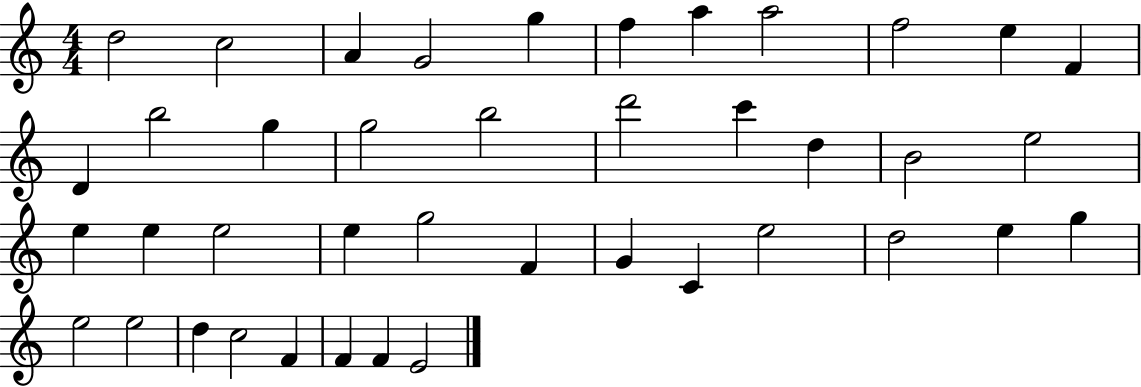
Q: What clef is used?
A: treble